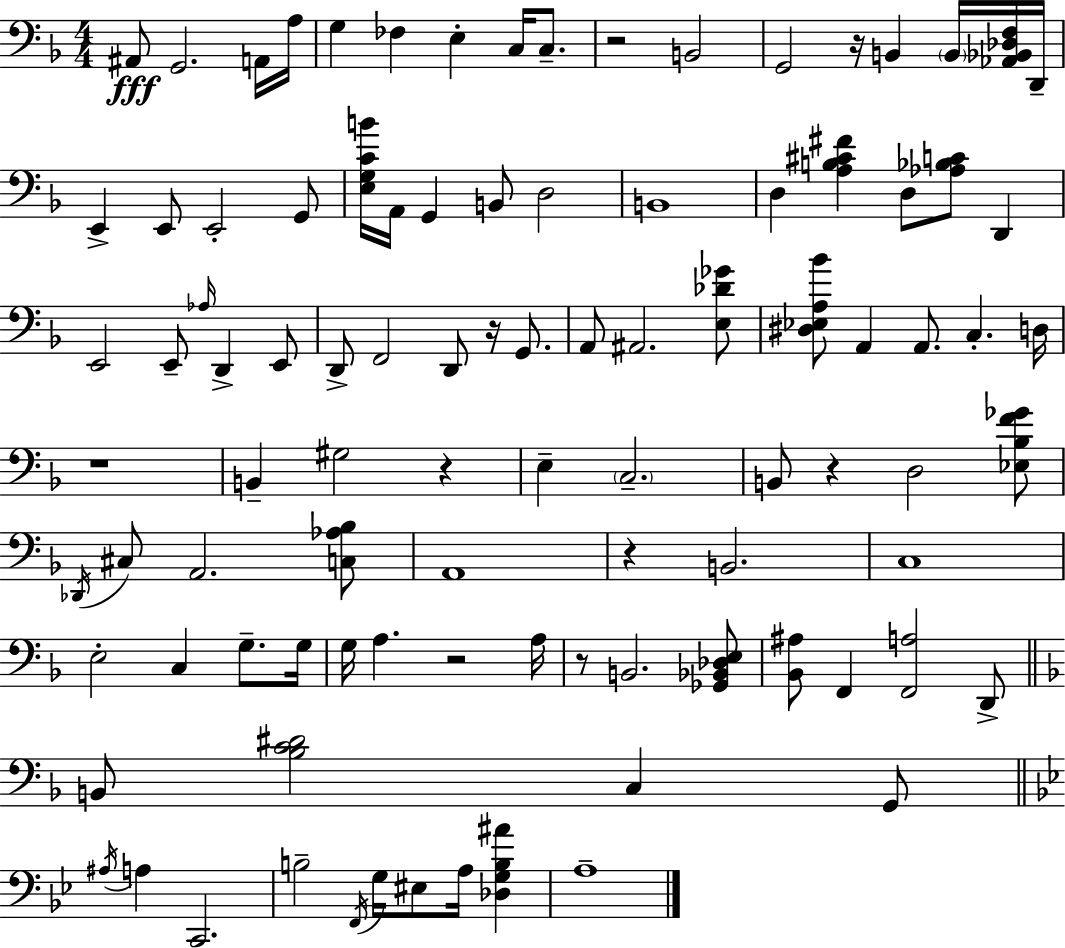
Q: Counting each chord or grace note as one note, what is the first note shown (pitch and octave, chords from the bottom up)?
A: A#2